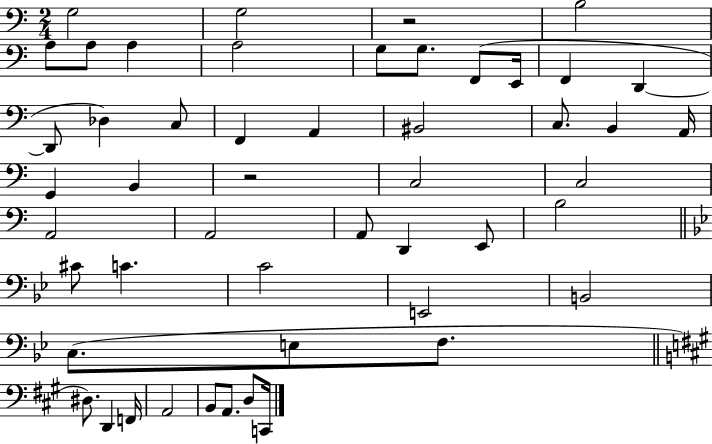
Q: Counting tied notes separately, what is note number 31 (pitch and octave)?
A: E2